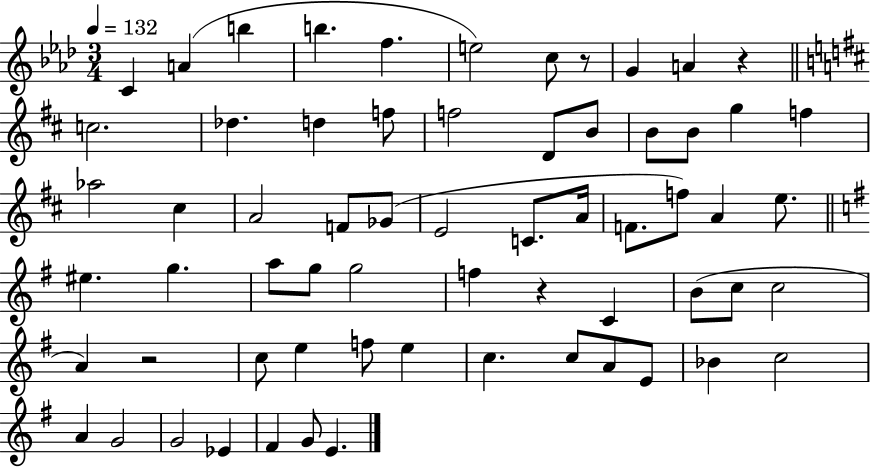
{
  \clef treble
  \numericTimeSignature
  \time 3/4
  \key aes \major
  \tempo 4 = 132
  c'4 a'4( b''4 | b''4. f''4. | e''2) c''8 r8 | g'4 a'4 r4 | \break \bar "||" \break \key d \major c''2. | des''4. d''4 f''8 | f''2 d'8 b'8 | b'8 b'8 g''4 f''4 | \break aes''2 cis''4 | a'2 f'8 ges'8( | e'2 c'8. a'16 | f'8. f''8) a'4 e''8. | \break \bar "||" \break \key g \major eis''4. g''4. | a''8 g''8 g''2 | f''4 r4 c'4 | b'8( c''8 c''2 | \break a'4) r2 | c''8 e''4 f''8 e''4 | c''4. c''8 a'8 e'8 | bes'4 c''2 | \break a'4 g'2 | g'2 ees'4 | fis'4 g'8 e'4. | \bar "|."
}